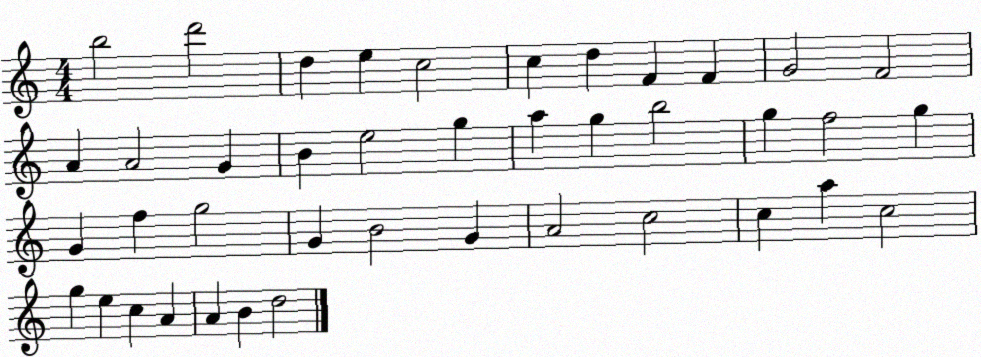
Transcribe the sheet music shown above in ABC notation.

X:1
T:
M:4/4
L:1/8
K:C
b4 d'4 | d2 e2 c4 | c2 d2 F2 F2 | G4 F4 |
A2 A4 G2 | B2 e4 g2 | a2 g2 b4 | g2 f4 g2 |
G2 f2 g4 | G2 B4 G2 | A4 c4 | c2 a2 c4 |
g2 e2 c2 A2 | A2 B2 d4 |]